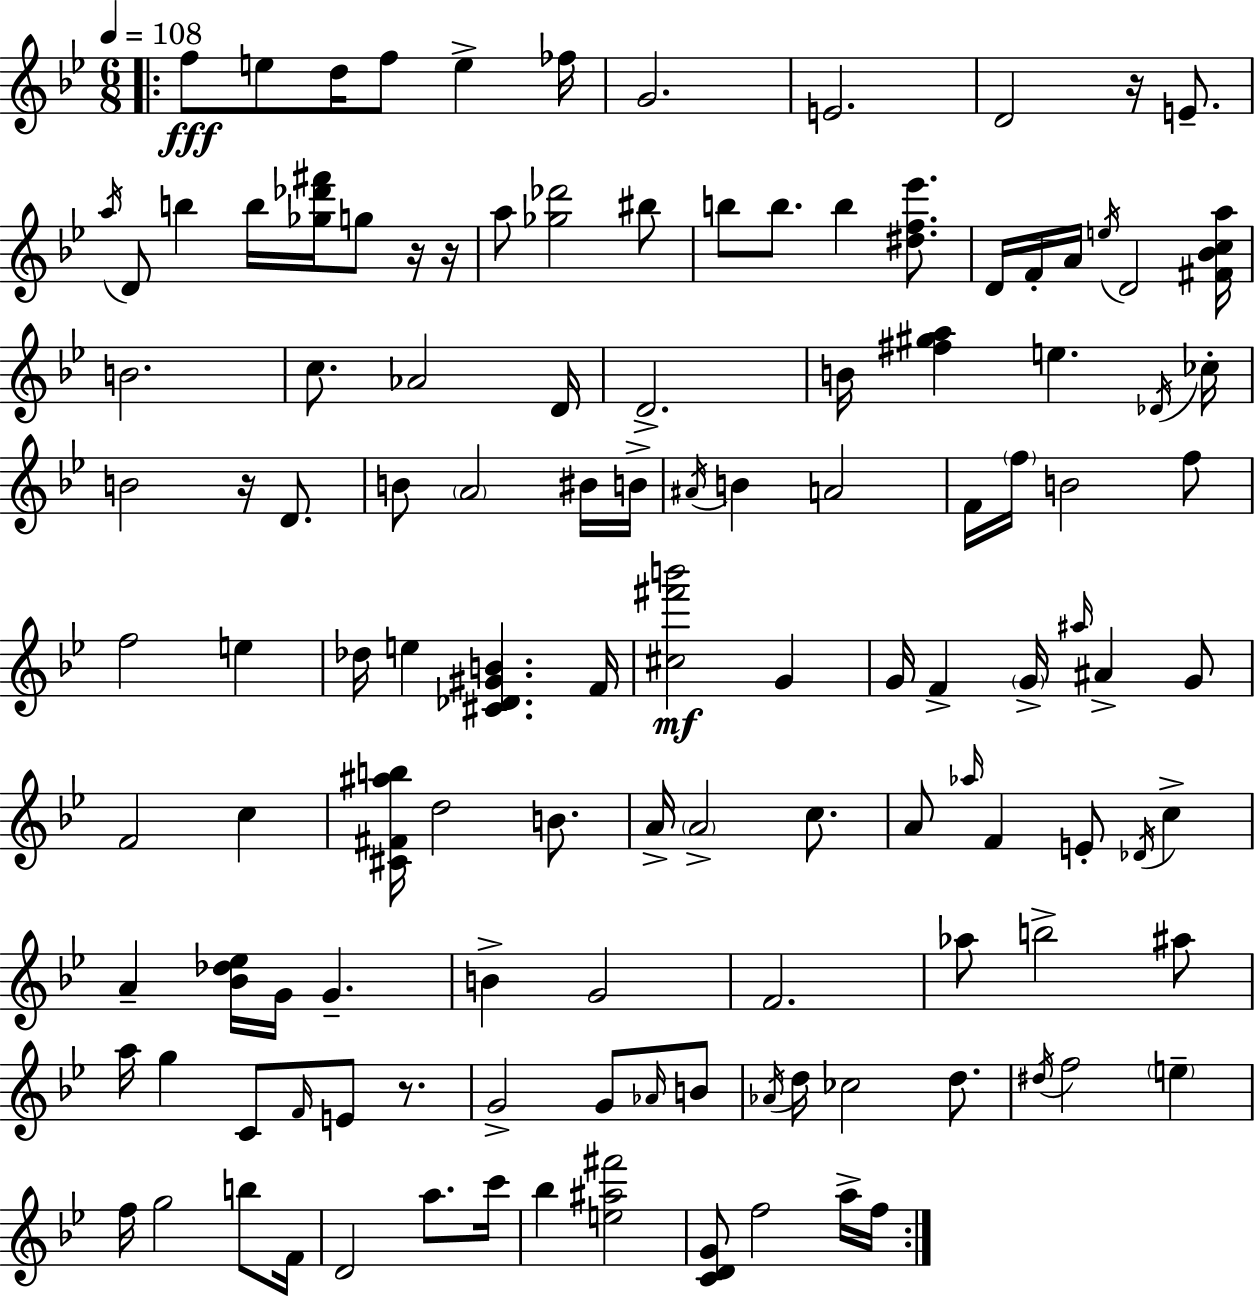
{
  \clef treble
  \numericTimeSignature
  \time 6/8
  \key bes \major
  \tempo 4 = 108
  \repeat volta 2 { \bar ".|:" f''8\fff e''8 d''16 f''8 e''4-> fes''16 | g'2. | e'2. | d'2 r16 e'8.-- | \break \acciaccatura { a''16 } d'8 b''4 b''16 <ges'' des''' fis'''>16 g''8 r16 r16 | a''8 <ges'' des'''>2 bis''8 | b''8 b''8. b''4 <dis'' f'' ees'''>8. | d'16 f'16-. a'16 \acciaccatura { e''16 } d'2 <fis' bes' c'' a''>16 | \break b'2. | c''8. aes'2 d'16 | d'2.-> | b'16 <fis'' gis'' a''>4 e''4. \acciaccatura { des'16 } ces''16-. | \break b'2 r16 d'8. | b'8 \parenthesize a'2 bis'16 b'16-> | \acciaccatura { ais'16 } b'4 a'2 | f'16 \parenthesize f''16 b'2 f''8 | \break f''2 e''4 | des''16 e''4 <cis' des' gis' b'>4. f'16 | <cis'' fis''' b'''>2\mf g'4 | g'16 f'4-> \parenthesize g'16-> \grace { ais''16 } ais'4-> g'8 | \break f'2 c''4 | <cis' fis' ais'' b''>16 d''2 b'8. | a'16-> \parenthesize a'2-> c''8. | a'8 \grace { aes''16 } f'4 e'8-. \acciaccatura { des'16 } c''4-> | \break a'4-- <bes' des'' ees''>16 g'16 g'4.-- | b'4-> g'2 | f'2. | aes''8 b''2-> ais''8 | \break a''16 g''4 c'8 \grace { f'16 } e'8 r8. | g'2-> g'8 \grace { aes'16 } b'8 | \acciaccatura { aes'16 } d''16 ces''2 d''8. | \acciaccatura { dis''16 } f''2 \parenthesize e''4-- | \break f''16 g''2 b''8 f'16 | d'2 a''8. c'''16 | bes''4 <e'' ais'' fis'''>2 | <c' d' g'>8 f''2 a''16-> f''16 | \break }
}